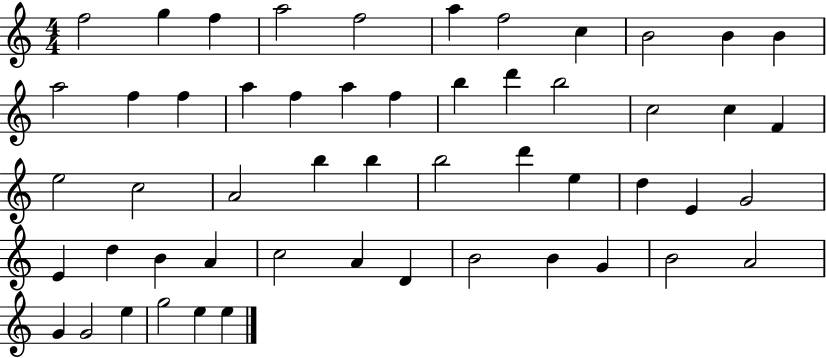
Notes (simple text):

F5/h G5/q F5/q A5/h F5/h A5/q F5/h C5/q B4/h B4/q B4/q A5/h F5/q F5/q A5/q F5/q A5/q F5/q B5/q D6/q B5/h C5/h C5/q F4/q E5/h C5/h A4/h B5/q B5/q B5/h D6/q E5/q D5/q E4/q G4/h E4/q D5/q B4/q A4/q C5/h A4/q D4/q B4/h B4/q G4/q B4/h A4/h G4/q G4/h E5/q G5/h E5/q E5/q